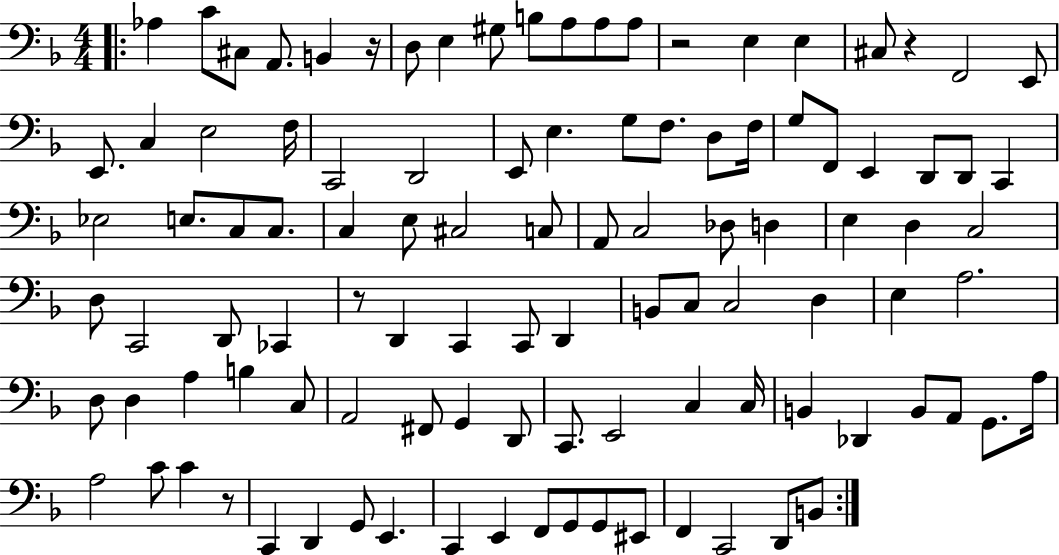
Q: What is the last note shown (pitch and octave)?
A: B2